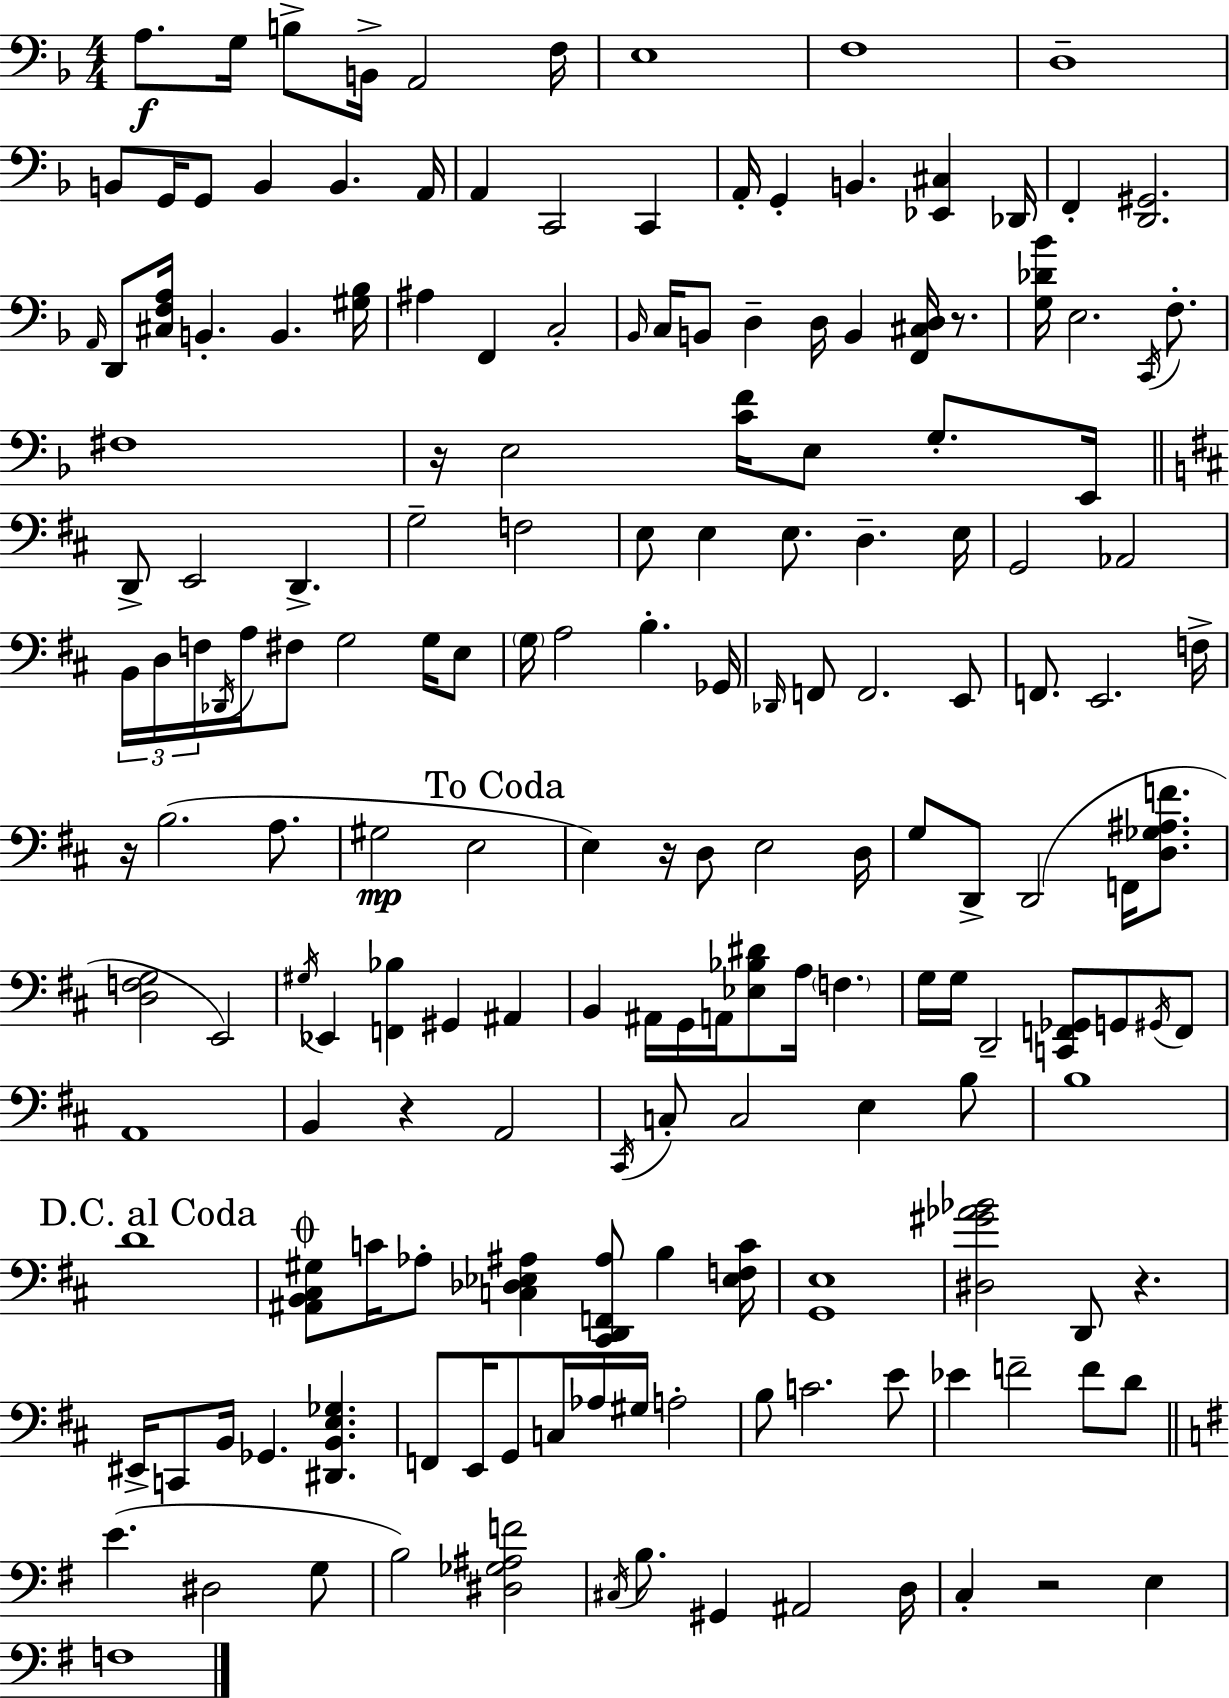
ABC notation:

X:1
T:
M:4/4
L:1/8
K:F clef=bass
!f!A,3/2 G,/2 !accent!=B, !accent!=B,,/2 A,,4 F,/2 | E,8 | F,8 | !tenuto!D,8 |
=B,, G,,/2 G,, =B,,2 =B,,3 A,,/2 | A,,2 C,,4 C,,2 | .A,,/2 .G,,2 =B,,3 [_E,,^C,]2 _D,,/2 | .F,,2 [D,,^G,,]6 |
{A,,/2} D,, [^C,F,A,]/2 .=B,,3 =B,,3 [^G,_B,]/2 | ^A,2 F,,2 .C,4 | {B,,/2} C,/2 =B,, !tenuto!D,2 D,/2 =B,,2 [F,,^C,D,]/2 z3/2 | [G,_DB]/2 E,6 {/C,,/2} .F,3/2 |
^F,8 | z/2 E,4 [CF]/2 E, .G,3/2 E,,/2 ||
K:Bm clef=bass
!accent!D,, E,,4 !accent!D,,3 | !tenuto!G,4 =F,4 | E, E,2 E,3/2 !tenuto!D,3 E,/2 | G,,4 _A,,4 |
(3B,,/2 D,/2 =F,/2 {/_D,,/2} A,/2 ^F, G,4 G,/2 E, | G,/2 A,4 .B,3 _G,,/2 | {_D,,/2} =F,, =F,,6 E,, | =F,,3/2 E,,6 !accent!=F,/2 |
z/2 (B,6 A,3/2 | !mp!^G,4 E,4 "^To Coda"| E,2) z/2 D, E,4 D,/2 | G, !accent!D,, (D,,4 =F,,/2 [D,_G,^A,=F]3/2 |
[D,=F,G,]4 E,,4) | {/^G,/2} _E,,2 [=F,,_B,]2 ^G,,2 ^A,,2 | B,,2 ^A,,/2 G,,/2 =A,,/2 [_E,_B,^D] =A,/2 =F,3 | G,/2 G,/2 !tenuto!D,,4 [=C,,=F,,_G,,] =G,, {/^G,,/2} =F,, |
A,,8 | B,,2 z2 A,,4 | {/C,,/2} .=C, =C,4 E,2 B, | B,8 |
D8 "^D.C. al Coda"| !coda![^A,,B,,C,^G,] =C/2 ._A, [=C,_D,_E,^A,]2 [^C,,=D,,=F,,^A,] B,2 [_E,=F,=C]/2 | [G,,E,]8 | [^D,^G_A_B]4 =D,, z3 |
!accent!^E,,/2 =C,, B,,/2 _G,,3 [^D,,B,,=E,_G,]3 | =F,, E,,/2 G,, =C,/2 _A,/2 ^G,/2 .=A,4 | B, =C6 E | _E2 !tenuto!=F4 =F D ||
K:Em clef=bass
(E3 ^D,4 G, | B,4) [^D,_G,^A,=F]4 | {/^C,/2} B,3/2 ^G,,2 ^A,,4 D,/2 | .C,2 z4 E,2 |
=F,8 |]